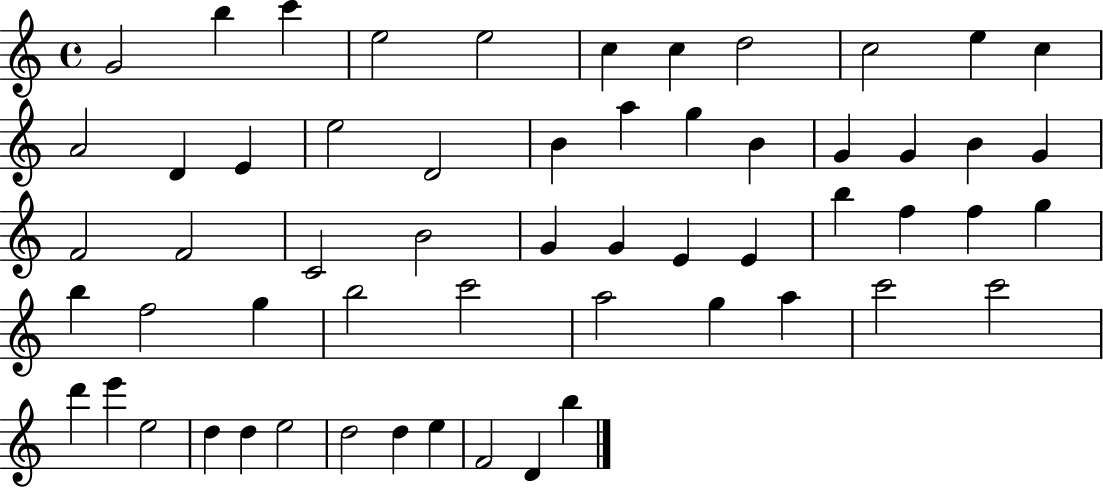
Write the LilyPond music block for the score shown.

{
  \clef treble
  \time 4/4
  \defaultTimeSignature
  \key c \major
  g'2 b''4 c'''4 | e''2 e''2 | c''4 c''4 d''2 | c''2 e''4 c''4 | \break a'2 d'4 e'4 | e''2 d'2 | b'4 a''4 g''4 b'4 | g'4 g'4 b'4 g'4 | \break f'2 f'2 | c'2 b'2 | g'4 g'4 e'4 e'4 | b''4 f''4 f''4 g''4 | \break b''4 f''2 g''4 | b''2 c'''2 | a''2 g''4 a''4 | c'''2 c'''2 | \break d'''4 e'''4 e''2 | d''4 d''4 e''2 | d''2 d''4 e''4 | f'2 d'4 b''4 | \break \bar "|."
}